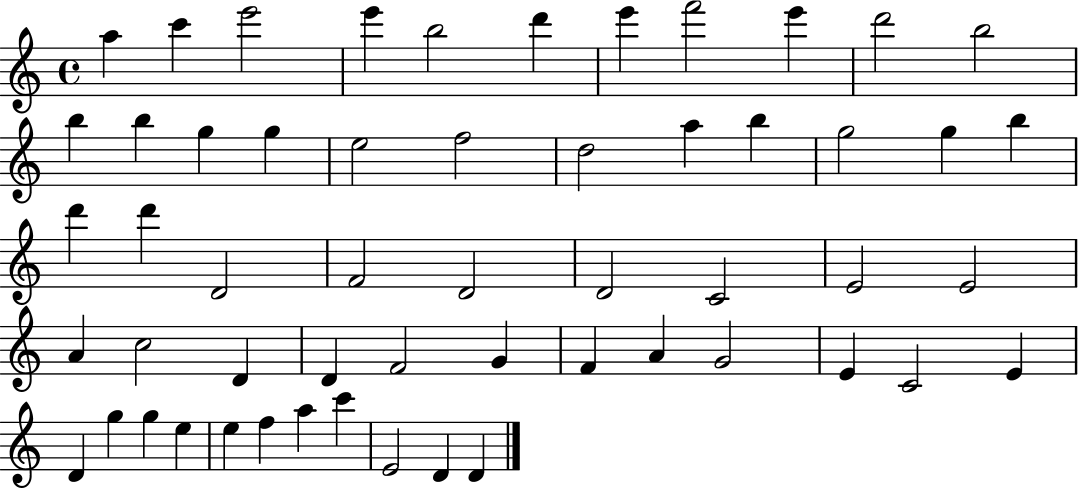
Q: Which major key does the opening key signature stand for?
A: C major